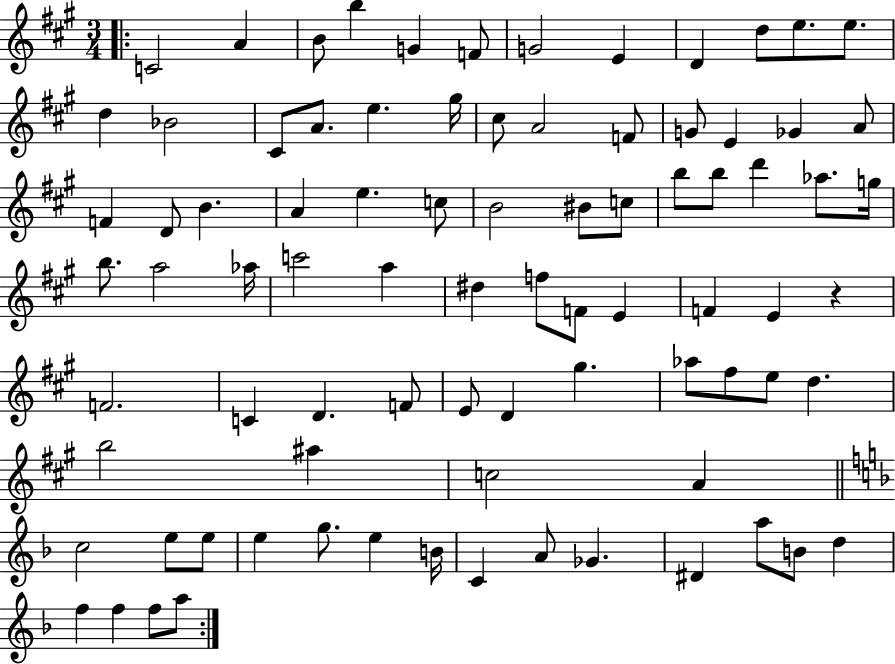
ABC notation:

X:1
T:
M:3/4
L:1/8
K:A
|: =C4 A2 | B b2 =G2 =F | =G4 E2 | D2 d e3/2 e3/2 |
d2 _B4 | C A3/2 e3 g/2 | c A4 =F | =G E2 _G2 A |
=F2 D B3 | A2 e3 =c | B4 ^B =c | b b d'2 _a3/2 =g/2 |
b3/2 a4 _a/2 | =c'4 a2 | ^d2 =f =F E2 | =F2 E2 z2 |
=F6 | =C2 D3 =F | E D2 g3 | _a f e d3 |
b4 ^a2 | =c4 A2 ||
K:Dm
c4 e e | e2 g3/2 e2 =B/2 | C2 A _G3 | ^D2 a =B =d2 |
f2 f2 f a :|